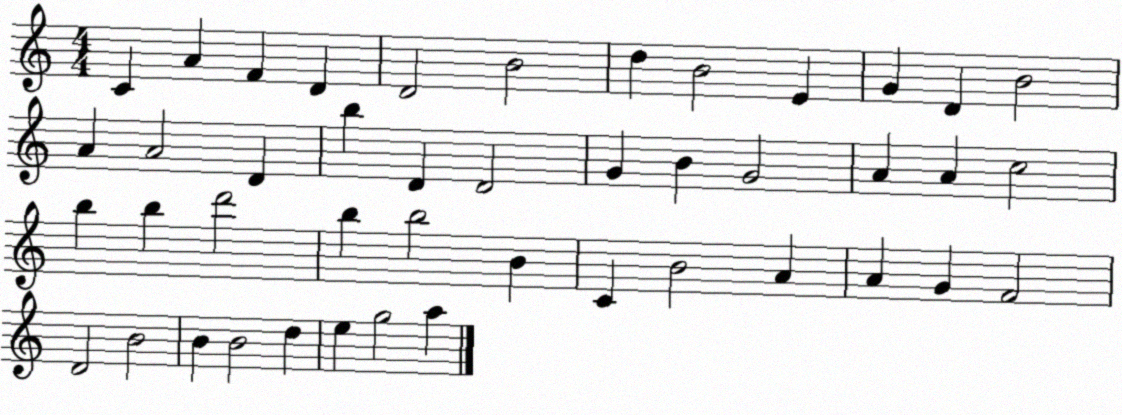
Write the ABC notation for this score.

X:1
T:
M:4/4
L:1/8
K:C
C2 A2 F2 D2 | D4 B4 | d2 B4 E2 | G2 D2 B4 |
A2 A4 D2 | b2 D2 D4 | G2 B2 G4 | A2 A2 c4 |
b2 b2 d'4 | b2 b4 B2 | C2 B4 A2 | A2 G2 F4 |
D4 B4 | B2 B4 d2 | e2 g4 a2 |]